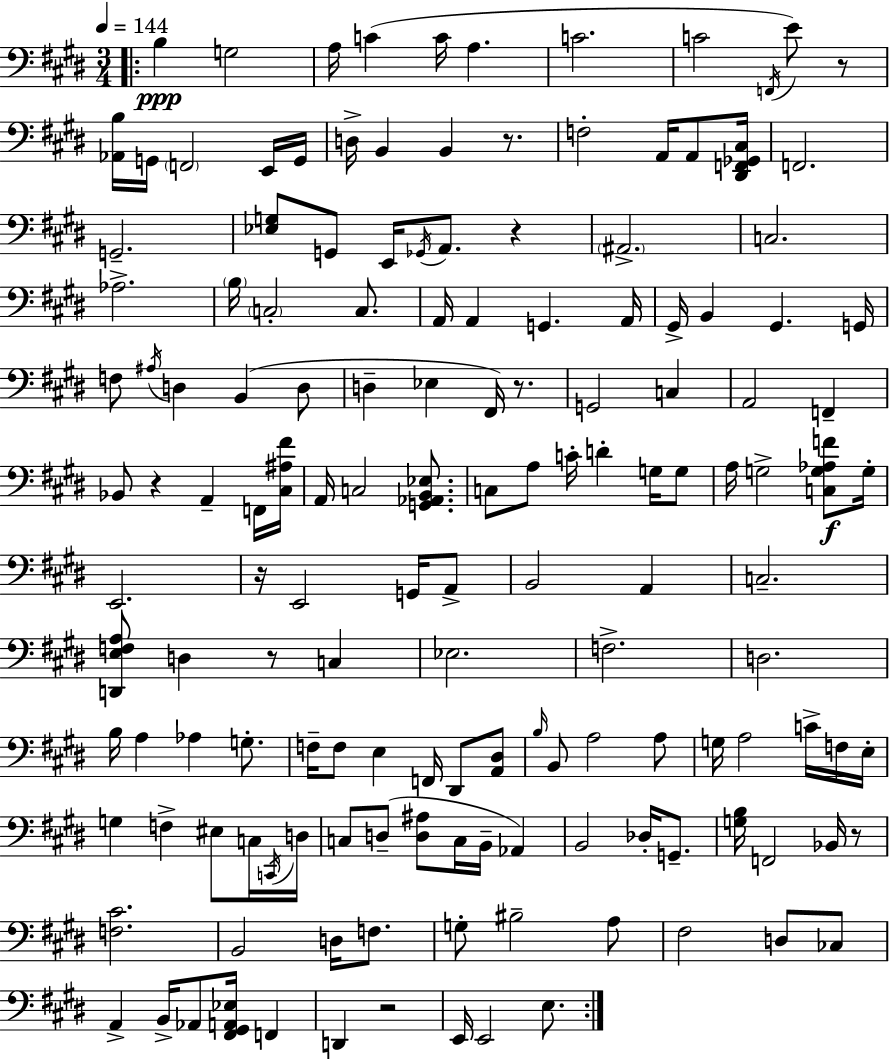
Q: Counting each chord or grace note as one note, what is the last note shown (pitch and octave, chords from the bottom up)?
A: E3